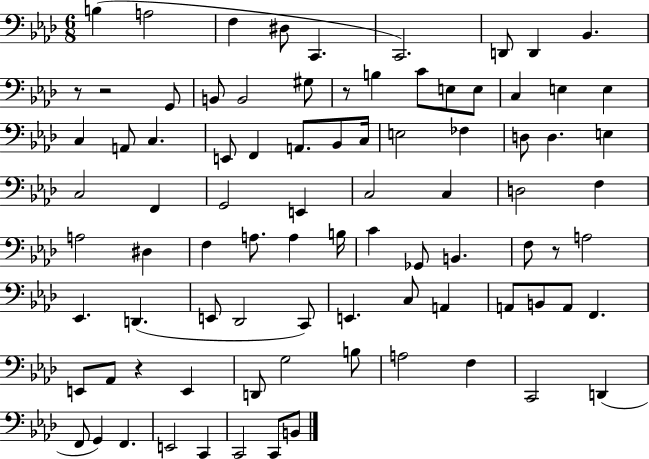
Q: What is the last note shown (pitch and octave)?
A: B2